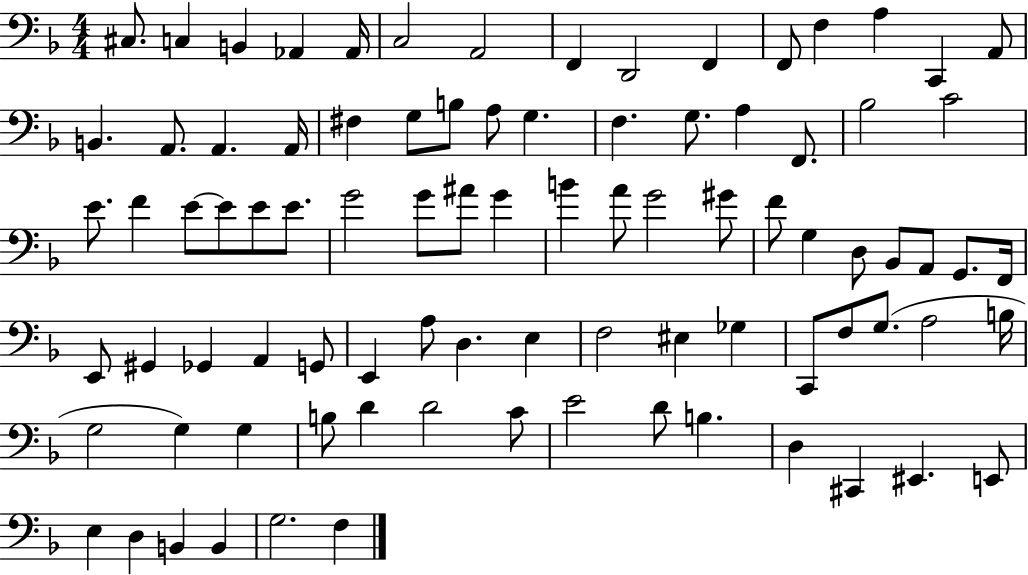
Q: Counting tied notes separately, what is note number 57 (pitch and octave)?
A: E2